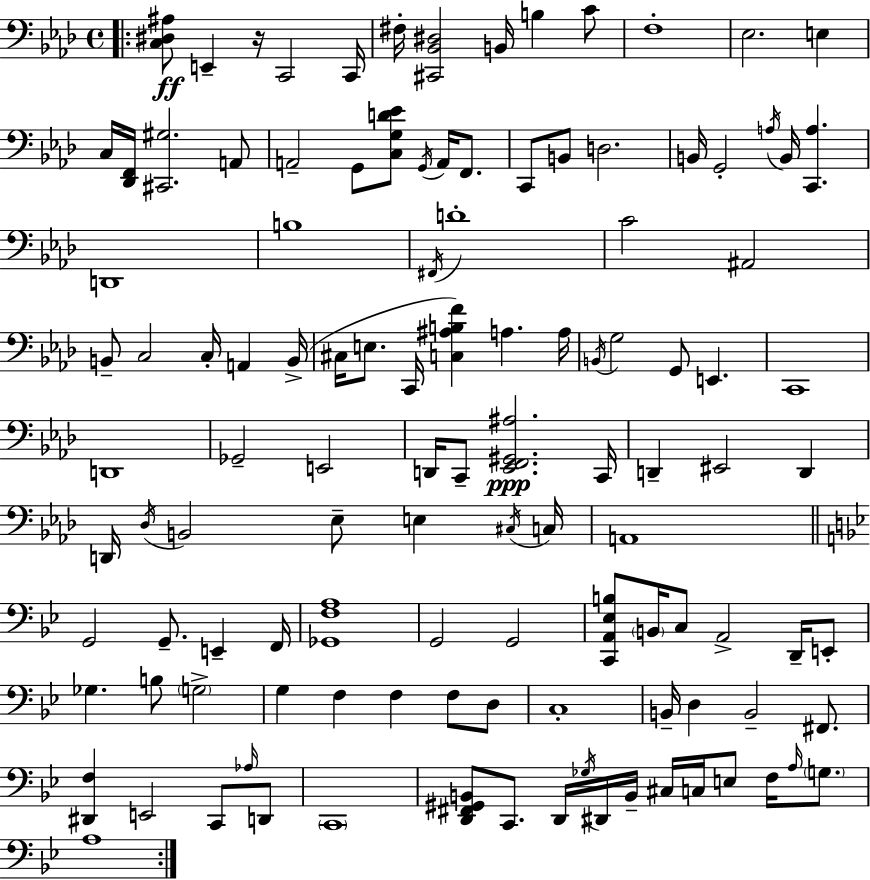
X:1
T:
M:C
L:1/8
K:Ab clef=bass
|: !ff![C,^D,^A,] !tenuto!=E,,2 z/2 C,,4 C,,/2 | .^F,/2 [^C,,B,,^D,]4 =B,,/2 =B,2 =C | .F,8 | E,6 =E,2 |
C,/2 [D,,F,,]/2 [^C,,^G,]6 =A,, | !tenuto!=A,,4 G,, [C,G,=DE] {/G,,/2} =A,,/2 F,,3/2 | C,, =B,, =D,6 | =B,,/2 .G,,4 {/=A,/2} =B,,/2 [C,,=A,]3 |
=D,,8 | =B,8 | {/^F,,/2} .=D8 | C4 ^A,,4 |
!tenuto!=B,, C,4 .C,/2 =A,,2 (!accent!=B,,/2 | ^C,/2 =E,3/2 =C,,/2 [=C,^A,=B,F]2) =A,3 =A,/2 | {/=B,,/2} G,4 G,, =E,,3 | C,,8 |
=D,,8 | !tenuto!_G,,4 =E,,4 | =D,,/2 !tenuto!C,, !ppp![E,,F,,^G,,^A,]6 C,,/2 | !tenuto!=D,,2 ^E,,4 =D,,2 |
=D,,/2 {/_D,/2} =B,,4 !tenuto!E, =E,2 {/^C,/2} =C,/2 | =A,,8 ||
K:Gm clef=bass
G,,4 !tenuto!G,,3/2 !tenuto!=E,,2 F,,/2 | [_G,,F,A,]8 | G,,4 G,,4 | [C,,A,,E,=B,] =B,,/2 C, !accent!A,,4 !tenuto!D,,/2 .=E,, |
_G,3 =B, !accent!=G,4 | G,2 F,2 F,2 F, D, | .C,8 | !tenuto!=B,,/2 D,2 !tenuto!=B,,4 ^F,,3/2 |
[^D,,F,]2 =E,,4 C,, {_A,/2} =D,, | C,,8 | [D,,^F,,^G,,=B,,] C,,3/2 D,,/2 {/_G,/2} ^D,,/2 !tenuto!=B,,/2 ^C,/2 =C,/2 =E, =F,/2 {A,/2} =G,3/2 | A,8 :|